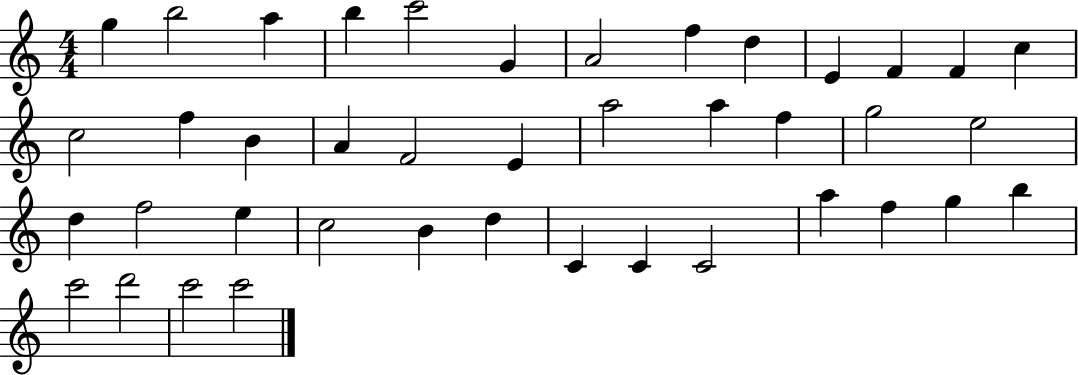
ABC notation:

X:1
T:
M:4/4
L:1/8
K:C
g2 b4 a2 | b2 c'4 G2 | A4 f2 d2 | E2 F2 F2 c2 |
c4 f2 B2 | A2 F4 E2 | a4 a2 f2 | g4 e4 |
d2 f4 e2 | c4 B2 d2 | C2 C2 C4 | a2 f2 g2 b2 |
c'4 d'4 | c'4 c'4 |]